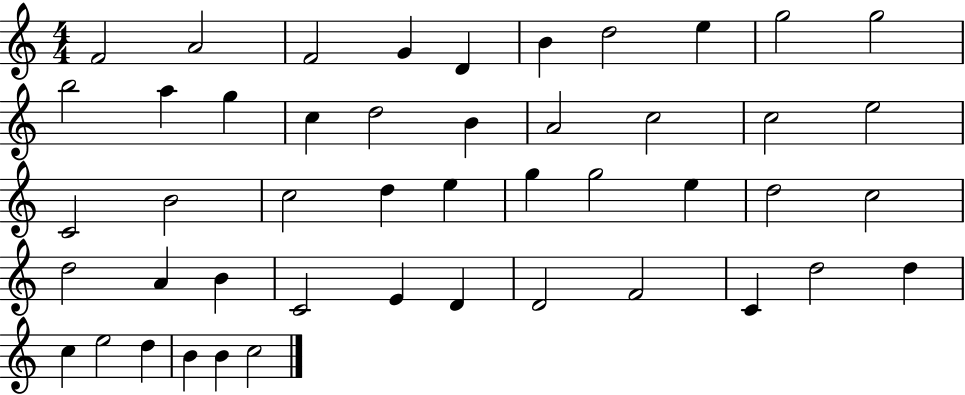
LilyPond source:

{
  \clef treble
  \numericTimeSignature
  \time 4/4
  \key c \major
  f'2 a'2 | f'2 g'4 d'4 | b'4 d''2 e''4 | g''2 g''2 | \break b''2 a''4 g''4 | c''4 d''2 b'4 | a'2 c''2 | c''2 e''2 | \break c'2 b'2 | c''2 d''4 e''4 | g''4 g''2 e''4 | d''2 c''2 | \break d''2 a'4 b'4 | c'2 e'4 d'4 | d'2 f'2 | c'4 d''2 d''4 | \break c''4 e''2 d''4 | b'4 b'4 c''2 | \bar "|."
}